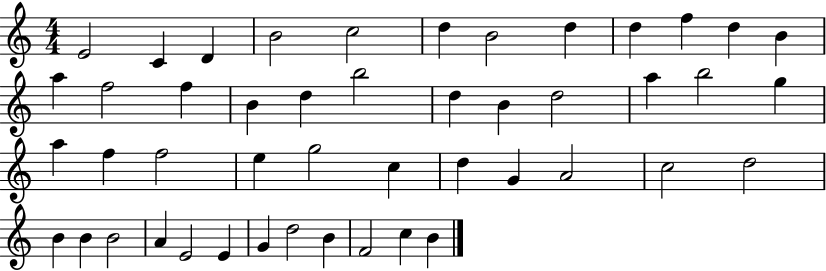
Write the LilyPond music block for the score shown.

{
  \clef treble
  \numericTimeSignature
  \time 4/4
  \key c \major
  e'2 c'4 d'4 | b'2 c''2 | d''4 b'2 d''4 | d''4 f''4 d''4 b'4 | \break a''4 f''2 f''4 | b'4 d''4 b''2 | d''4 b'4 d''2 | a''4 b''2 g''4 | \break a''4 f''4 f''2 | e''4 g''2 c''4 | d''4 g'4 a'2 | c''2 d''2 | \break b'4 b'4 b'2 | a'4 e'2 e'4 | g'4 d''2 b'4 | f'2 c''4 b'4 | \break \bar "|."
}